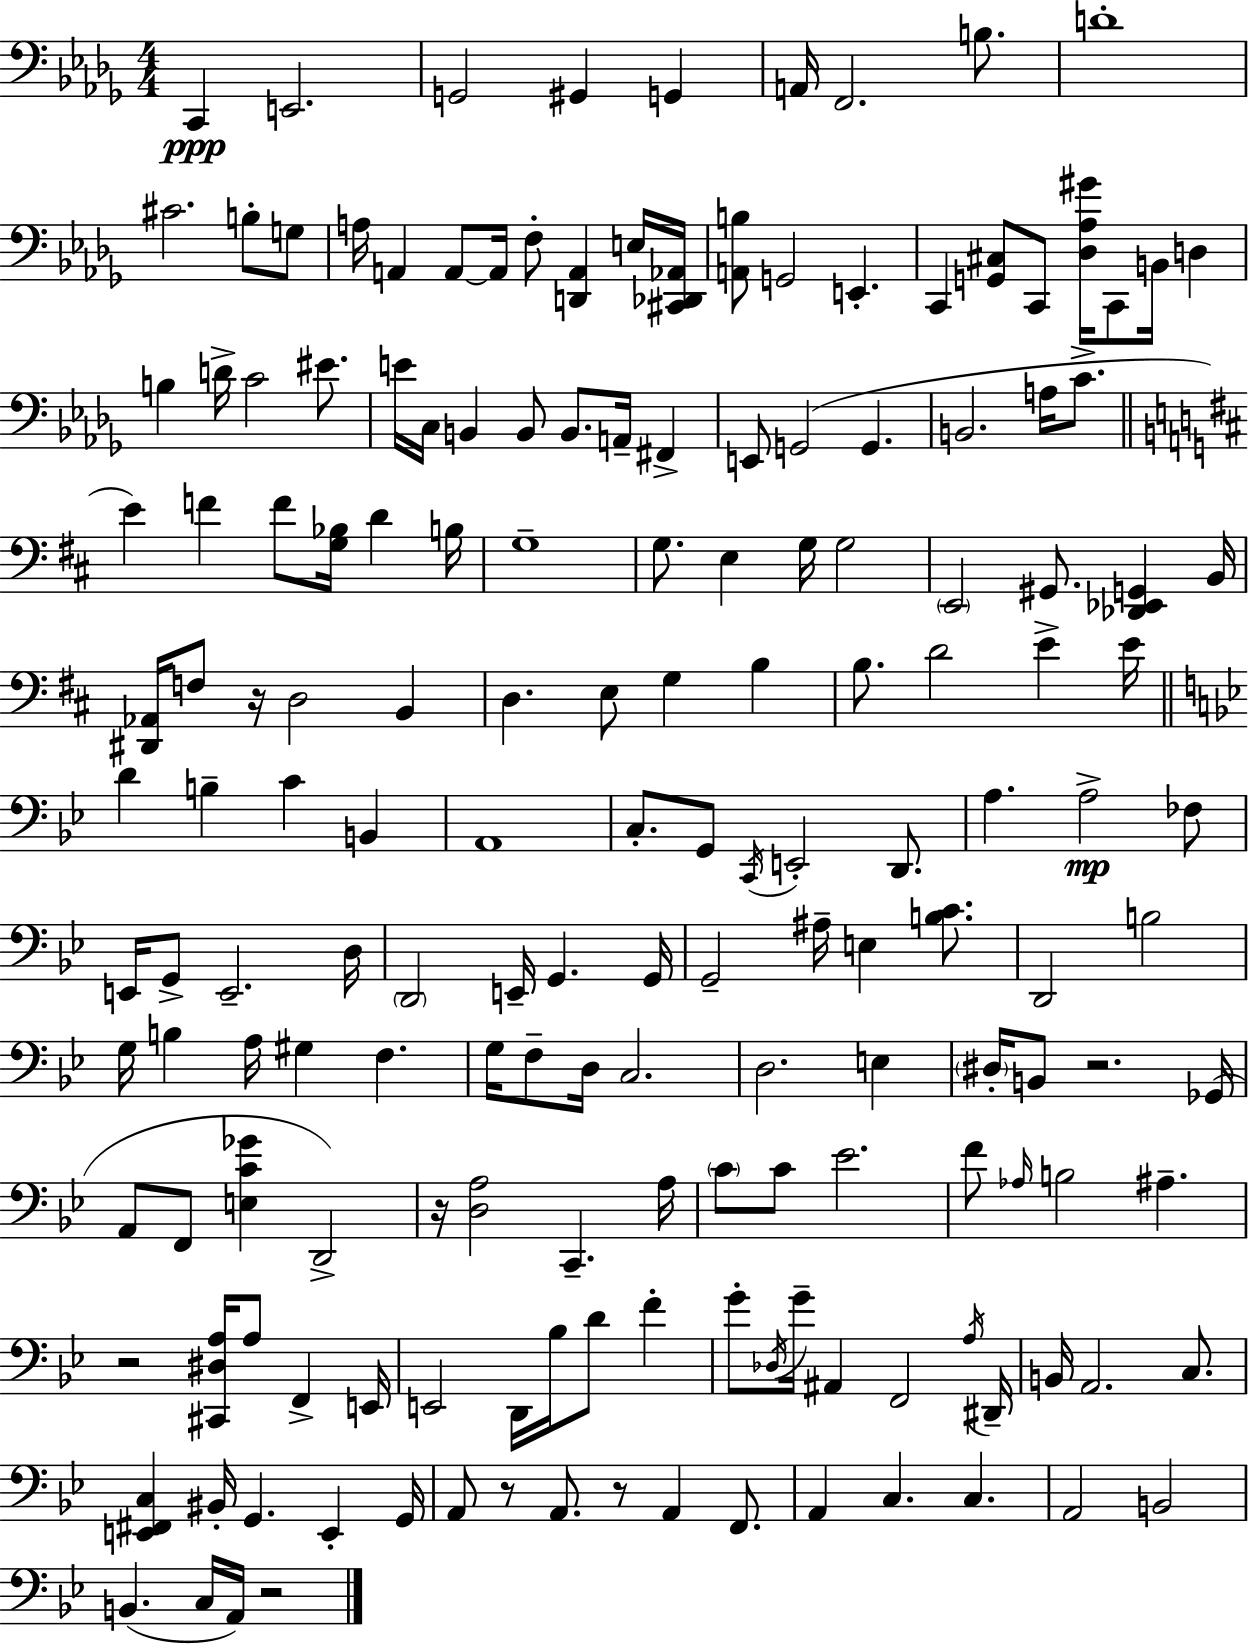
X:1
T:
M:4/4
L:1/8
K:Bbm clef=bass
!ppp!C,,2 =E,,6 | =G,,4 ^G,,2 =G,,2 | =A,,/2 F,,6 =B,3/2 | .=D8 |
^C6 .=B, =G, | =A,/2 =A,,2 =A,,- =A,,/2 .F, [=D,,=A,,]2 =E,/2 [^C,,_D,,_A,,]/2 | [=A,,=B,] =G,,4 .=E,,3 | C,,2 [=G,,^C,] =C,, [D,A,^G]/2 =C,, =B,,/2 =D,2 |
=B,2 !accent!=D/2 C4 ^E3/2 | =E/2 C,/2 =B,,2 =B,, =B,,3/2 !tenuto!=A,,/2 !accent!^F,,2 | =E,, (=G,,4 =G,,3 | =B,,6 =A,/2 !accent!C3/2 ||
K:Bm clef=bass
E2) =F2 =F [G,_B,]/2 D2 =B,/2 | !tenuto!G,8 | G,3/2 E,2 G,/2 G,4 | E,,4 ^G,,3/2 [_D,,_E,,=G,,]2 B,,/2 |
[^D,,_A,,]/2 =F, z/2 =D,4 B,,2 | D,3 E, G,2 B,2 | B,3/2 D4 !accent!E2 E/2 ||
K:Bb clef=bass
D2 !tenuto!=B,2 C2 =B,,2 | A,,8 | .C,3/2 G,, {/C,,/2} .=E,,4 D,,3/2 | A,3 !mp!!accent!A,4 _F, |
=E,,/2 !accent!G,, !tenuto!=E,,6 D,/2 | D,,4 !tenuto!=E,,/2 G,,3 G,,/2 | !tenuto!G,,4 !tenuto!^A,/2 =E,2 [=B,C]3/2 | D,,4 =B,4 |
G,/2 =B,2 A,/2 ^G,2 F,3 | G,/2 !tenuto!F, D,/2 C,6 | D,6 =E,2 | .^D,/2 =B,, z6 (_G,,/2 |
A,, F,, [=E,C_G]2 !accent!D,,4) | z/2 [D,A,]4 !tenuto!C,,3 A,/2 | C C E6 | F {_A,/2} =B,4 !tenuto!^A,3 |
z4 [^C,,^D,A,]/2 A, !accent!F,,2 =E,,/2 | =E,,4 D,,/2 B,/2 D .F2 | .G {/_D,/2} !tenuto!G/2 ^A,,2 F,,4 {/=A,/2} !tenuto!^D,,/2 | =B,,/2 A,,6 C,3/2 |
[=E,,^F,,C,]2 .^B,,/2 G,,3 .=E,,2 G,,/2 | A,, z A,,3/2 z A,,2 F,,3/2 | A,,2 C,3 C,3 | A,,4 =B,,4 |
(=B,,3 C,/2 A,,/2) z4 |]